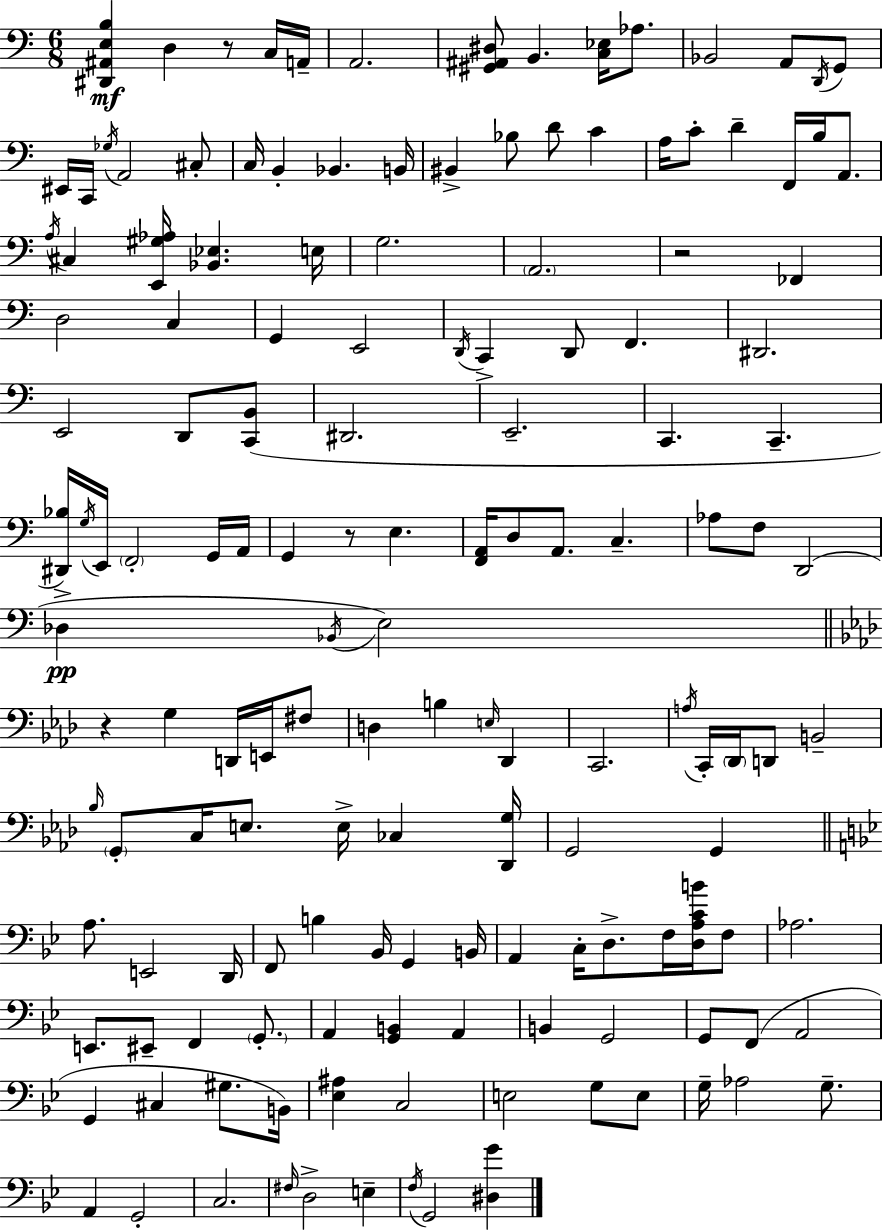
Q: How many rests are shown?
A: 4